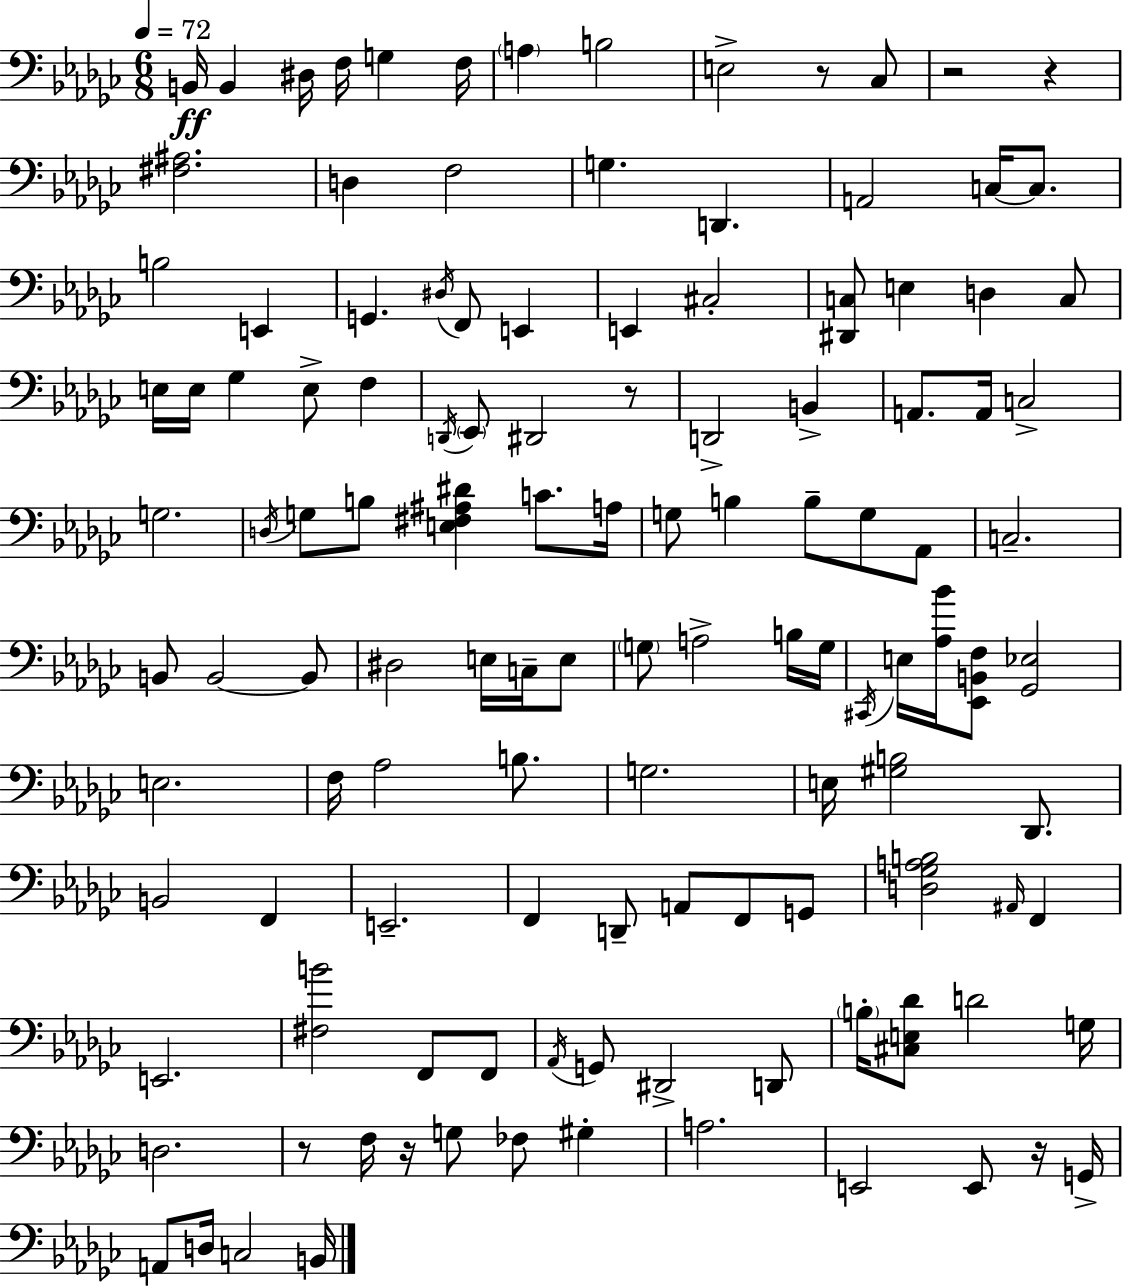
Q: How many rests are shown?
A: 7